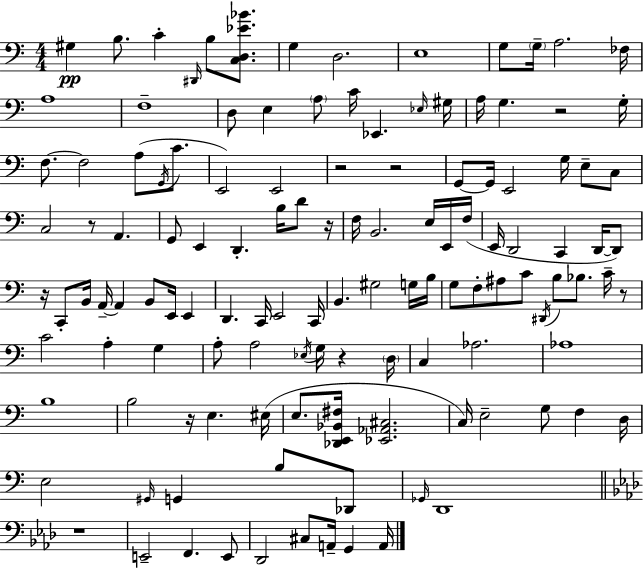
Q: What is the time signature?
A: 4/4